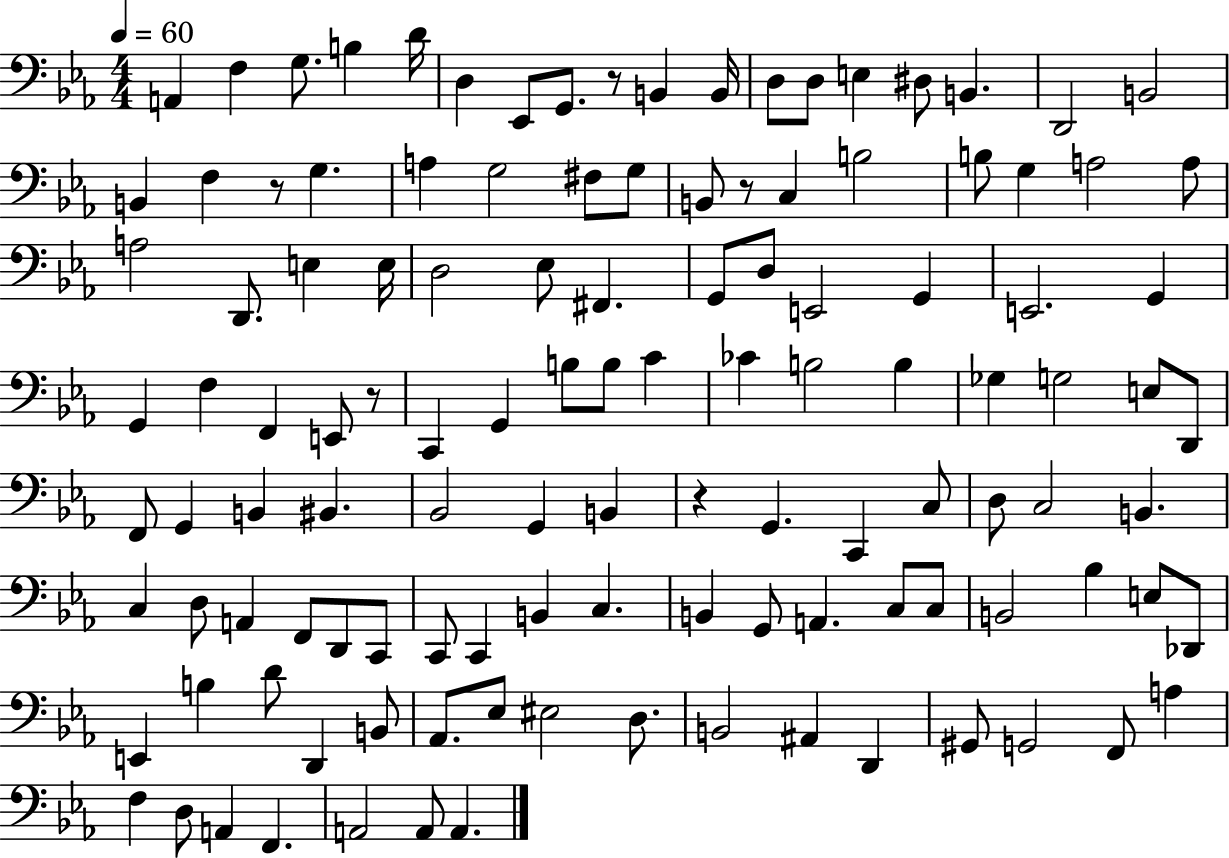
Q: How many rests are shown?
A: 5